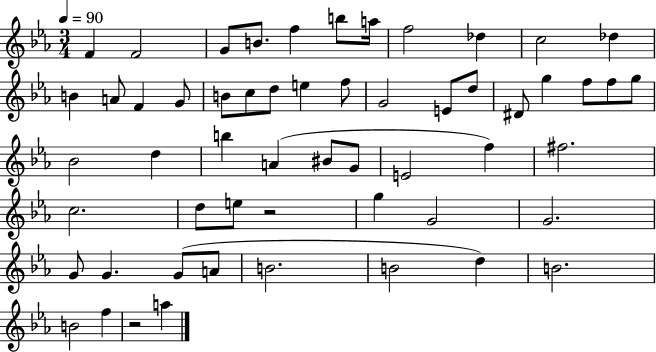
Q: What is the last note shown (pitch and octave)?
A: A5